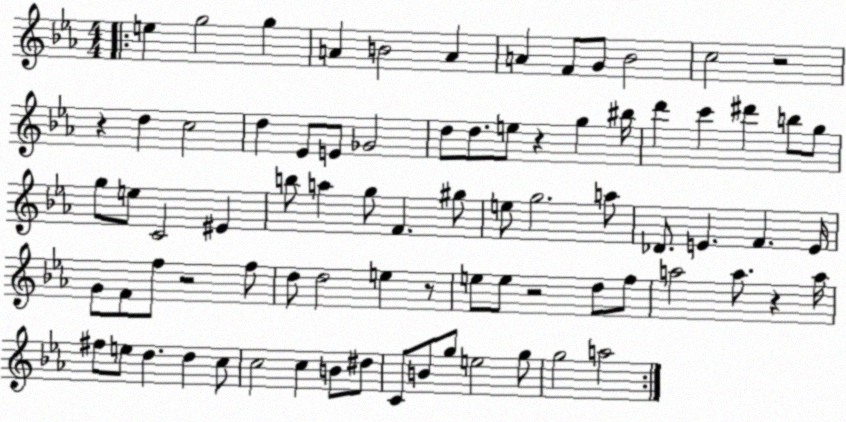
X:1
T:
M:4/4
L:1/8
K:Eb
|: =e2 g4 g2 | =A2 =B4 =A2 | =A2 F G B4 | c4 z4 |
z2 d2 c4 | d2 E =E _G4 | d d3/2 =e z2 g2 ^b/2 | d'2 c'2 ^d'2 =b g |
g =e C4 ^E2 | =b =a2 g F3 ^g | =e g6 =a | _D3/2 =E3 F3 =E/2 |
G F f z4 f | d d4 =e2 z | =e =e z4 d f | =a4 =a3/2 z2 =a/2 |
^f =e d3 d2 c | c4 c2 =B ^d | C =B g =e4 g | g4 =a4 :|